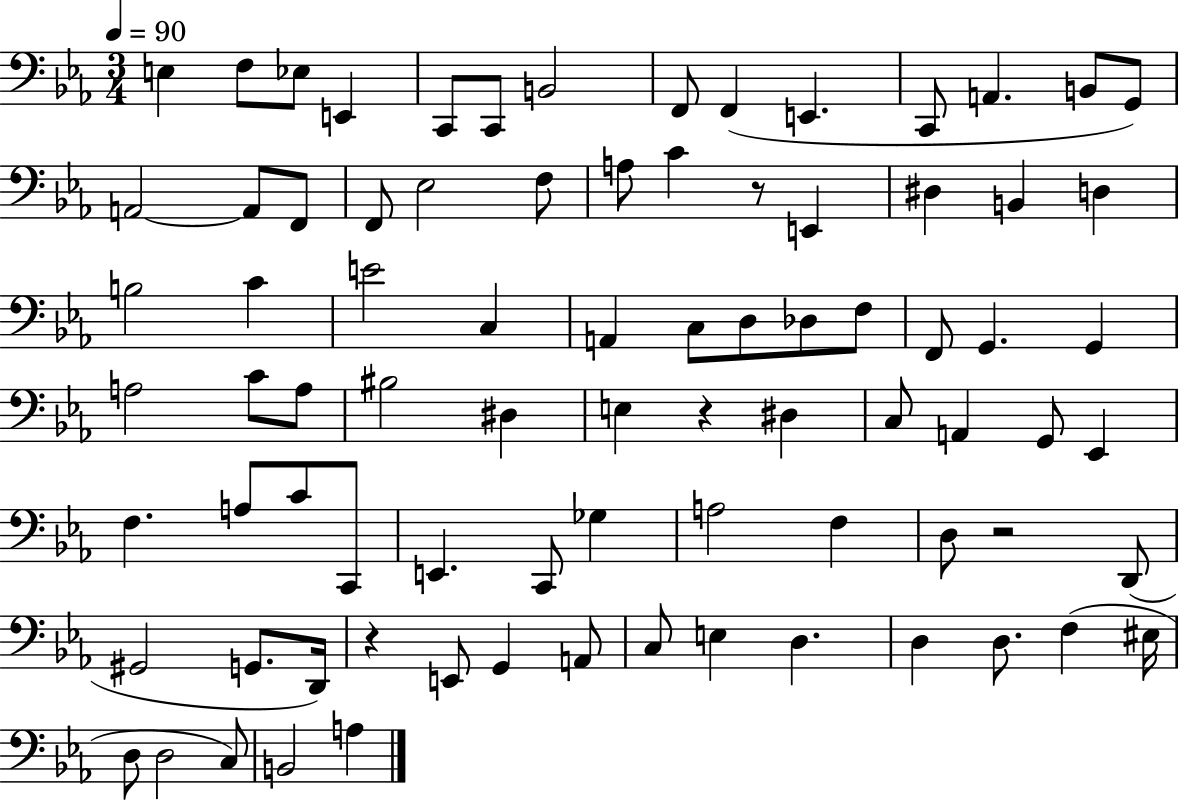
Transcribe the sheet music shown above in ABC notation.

X:1
T:
M:3/4
L:1/8
Q:1/4=90
K:Eb clef=bass
=E,2 F, _E, =E,,2 | C,, C,, =B,,4 | F,, (F,,2 =E,,3 | C,, =A,,3 =B,, G,,) |
=A,,4- =A,, F,, | F,, E,4 F, | =A, C2 z =E,,2 | ^D,2 =B,,2 =D,2 |
=B,4 C2 | =E4 C,2 | =A,,2 C, D, _D, F, | F,, G,,3 G,,2 |
=A,4 C =A, | ^B,4 ^D,2 | =E,2 z2 ^D,2 | C, =A,,2 G,, E,,2 |
F,3 =A, C C,, | =E,,3 C,, _G,2 | =A,4 F,2 | D, z4 (D,, |
^G,,4 =G,,3/2 D,,/2) | z2 =E,, G,,2 =A,, | C, =E,2 D,3 | D,2 D,3/2 (F,2 ^E,/2 |
D, D,4 C,) | =B,,4 =A,2 |]